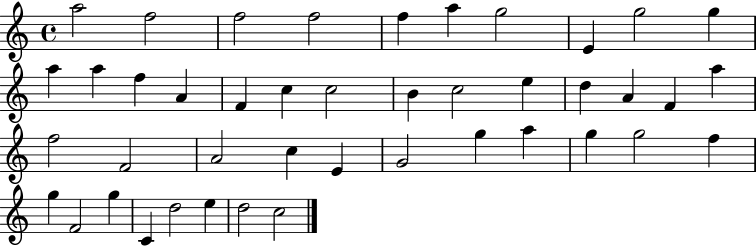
X:1
T:
M:C
L:1/8
K:C
a4 f4 | f4 f4 | f2 a2 g4 | E2 g4 g2 |
a2 a2 f2 A2 | F2 c2 c4 | B2 c4 e2 | d2 A2 F2 a2 |
f4 F4 | A4 c2 E2 | G4 g2 a2 | g2 g4 f2 |
g2 F4 g2 | C2 d4 e2 | d4 c4 |]